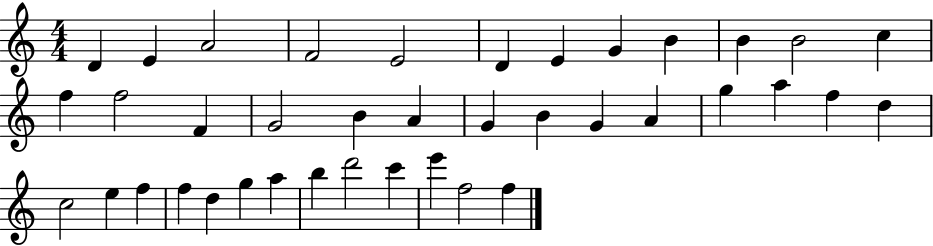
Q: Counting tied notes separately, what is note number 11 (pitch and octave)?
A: B4